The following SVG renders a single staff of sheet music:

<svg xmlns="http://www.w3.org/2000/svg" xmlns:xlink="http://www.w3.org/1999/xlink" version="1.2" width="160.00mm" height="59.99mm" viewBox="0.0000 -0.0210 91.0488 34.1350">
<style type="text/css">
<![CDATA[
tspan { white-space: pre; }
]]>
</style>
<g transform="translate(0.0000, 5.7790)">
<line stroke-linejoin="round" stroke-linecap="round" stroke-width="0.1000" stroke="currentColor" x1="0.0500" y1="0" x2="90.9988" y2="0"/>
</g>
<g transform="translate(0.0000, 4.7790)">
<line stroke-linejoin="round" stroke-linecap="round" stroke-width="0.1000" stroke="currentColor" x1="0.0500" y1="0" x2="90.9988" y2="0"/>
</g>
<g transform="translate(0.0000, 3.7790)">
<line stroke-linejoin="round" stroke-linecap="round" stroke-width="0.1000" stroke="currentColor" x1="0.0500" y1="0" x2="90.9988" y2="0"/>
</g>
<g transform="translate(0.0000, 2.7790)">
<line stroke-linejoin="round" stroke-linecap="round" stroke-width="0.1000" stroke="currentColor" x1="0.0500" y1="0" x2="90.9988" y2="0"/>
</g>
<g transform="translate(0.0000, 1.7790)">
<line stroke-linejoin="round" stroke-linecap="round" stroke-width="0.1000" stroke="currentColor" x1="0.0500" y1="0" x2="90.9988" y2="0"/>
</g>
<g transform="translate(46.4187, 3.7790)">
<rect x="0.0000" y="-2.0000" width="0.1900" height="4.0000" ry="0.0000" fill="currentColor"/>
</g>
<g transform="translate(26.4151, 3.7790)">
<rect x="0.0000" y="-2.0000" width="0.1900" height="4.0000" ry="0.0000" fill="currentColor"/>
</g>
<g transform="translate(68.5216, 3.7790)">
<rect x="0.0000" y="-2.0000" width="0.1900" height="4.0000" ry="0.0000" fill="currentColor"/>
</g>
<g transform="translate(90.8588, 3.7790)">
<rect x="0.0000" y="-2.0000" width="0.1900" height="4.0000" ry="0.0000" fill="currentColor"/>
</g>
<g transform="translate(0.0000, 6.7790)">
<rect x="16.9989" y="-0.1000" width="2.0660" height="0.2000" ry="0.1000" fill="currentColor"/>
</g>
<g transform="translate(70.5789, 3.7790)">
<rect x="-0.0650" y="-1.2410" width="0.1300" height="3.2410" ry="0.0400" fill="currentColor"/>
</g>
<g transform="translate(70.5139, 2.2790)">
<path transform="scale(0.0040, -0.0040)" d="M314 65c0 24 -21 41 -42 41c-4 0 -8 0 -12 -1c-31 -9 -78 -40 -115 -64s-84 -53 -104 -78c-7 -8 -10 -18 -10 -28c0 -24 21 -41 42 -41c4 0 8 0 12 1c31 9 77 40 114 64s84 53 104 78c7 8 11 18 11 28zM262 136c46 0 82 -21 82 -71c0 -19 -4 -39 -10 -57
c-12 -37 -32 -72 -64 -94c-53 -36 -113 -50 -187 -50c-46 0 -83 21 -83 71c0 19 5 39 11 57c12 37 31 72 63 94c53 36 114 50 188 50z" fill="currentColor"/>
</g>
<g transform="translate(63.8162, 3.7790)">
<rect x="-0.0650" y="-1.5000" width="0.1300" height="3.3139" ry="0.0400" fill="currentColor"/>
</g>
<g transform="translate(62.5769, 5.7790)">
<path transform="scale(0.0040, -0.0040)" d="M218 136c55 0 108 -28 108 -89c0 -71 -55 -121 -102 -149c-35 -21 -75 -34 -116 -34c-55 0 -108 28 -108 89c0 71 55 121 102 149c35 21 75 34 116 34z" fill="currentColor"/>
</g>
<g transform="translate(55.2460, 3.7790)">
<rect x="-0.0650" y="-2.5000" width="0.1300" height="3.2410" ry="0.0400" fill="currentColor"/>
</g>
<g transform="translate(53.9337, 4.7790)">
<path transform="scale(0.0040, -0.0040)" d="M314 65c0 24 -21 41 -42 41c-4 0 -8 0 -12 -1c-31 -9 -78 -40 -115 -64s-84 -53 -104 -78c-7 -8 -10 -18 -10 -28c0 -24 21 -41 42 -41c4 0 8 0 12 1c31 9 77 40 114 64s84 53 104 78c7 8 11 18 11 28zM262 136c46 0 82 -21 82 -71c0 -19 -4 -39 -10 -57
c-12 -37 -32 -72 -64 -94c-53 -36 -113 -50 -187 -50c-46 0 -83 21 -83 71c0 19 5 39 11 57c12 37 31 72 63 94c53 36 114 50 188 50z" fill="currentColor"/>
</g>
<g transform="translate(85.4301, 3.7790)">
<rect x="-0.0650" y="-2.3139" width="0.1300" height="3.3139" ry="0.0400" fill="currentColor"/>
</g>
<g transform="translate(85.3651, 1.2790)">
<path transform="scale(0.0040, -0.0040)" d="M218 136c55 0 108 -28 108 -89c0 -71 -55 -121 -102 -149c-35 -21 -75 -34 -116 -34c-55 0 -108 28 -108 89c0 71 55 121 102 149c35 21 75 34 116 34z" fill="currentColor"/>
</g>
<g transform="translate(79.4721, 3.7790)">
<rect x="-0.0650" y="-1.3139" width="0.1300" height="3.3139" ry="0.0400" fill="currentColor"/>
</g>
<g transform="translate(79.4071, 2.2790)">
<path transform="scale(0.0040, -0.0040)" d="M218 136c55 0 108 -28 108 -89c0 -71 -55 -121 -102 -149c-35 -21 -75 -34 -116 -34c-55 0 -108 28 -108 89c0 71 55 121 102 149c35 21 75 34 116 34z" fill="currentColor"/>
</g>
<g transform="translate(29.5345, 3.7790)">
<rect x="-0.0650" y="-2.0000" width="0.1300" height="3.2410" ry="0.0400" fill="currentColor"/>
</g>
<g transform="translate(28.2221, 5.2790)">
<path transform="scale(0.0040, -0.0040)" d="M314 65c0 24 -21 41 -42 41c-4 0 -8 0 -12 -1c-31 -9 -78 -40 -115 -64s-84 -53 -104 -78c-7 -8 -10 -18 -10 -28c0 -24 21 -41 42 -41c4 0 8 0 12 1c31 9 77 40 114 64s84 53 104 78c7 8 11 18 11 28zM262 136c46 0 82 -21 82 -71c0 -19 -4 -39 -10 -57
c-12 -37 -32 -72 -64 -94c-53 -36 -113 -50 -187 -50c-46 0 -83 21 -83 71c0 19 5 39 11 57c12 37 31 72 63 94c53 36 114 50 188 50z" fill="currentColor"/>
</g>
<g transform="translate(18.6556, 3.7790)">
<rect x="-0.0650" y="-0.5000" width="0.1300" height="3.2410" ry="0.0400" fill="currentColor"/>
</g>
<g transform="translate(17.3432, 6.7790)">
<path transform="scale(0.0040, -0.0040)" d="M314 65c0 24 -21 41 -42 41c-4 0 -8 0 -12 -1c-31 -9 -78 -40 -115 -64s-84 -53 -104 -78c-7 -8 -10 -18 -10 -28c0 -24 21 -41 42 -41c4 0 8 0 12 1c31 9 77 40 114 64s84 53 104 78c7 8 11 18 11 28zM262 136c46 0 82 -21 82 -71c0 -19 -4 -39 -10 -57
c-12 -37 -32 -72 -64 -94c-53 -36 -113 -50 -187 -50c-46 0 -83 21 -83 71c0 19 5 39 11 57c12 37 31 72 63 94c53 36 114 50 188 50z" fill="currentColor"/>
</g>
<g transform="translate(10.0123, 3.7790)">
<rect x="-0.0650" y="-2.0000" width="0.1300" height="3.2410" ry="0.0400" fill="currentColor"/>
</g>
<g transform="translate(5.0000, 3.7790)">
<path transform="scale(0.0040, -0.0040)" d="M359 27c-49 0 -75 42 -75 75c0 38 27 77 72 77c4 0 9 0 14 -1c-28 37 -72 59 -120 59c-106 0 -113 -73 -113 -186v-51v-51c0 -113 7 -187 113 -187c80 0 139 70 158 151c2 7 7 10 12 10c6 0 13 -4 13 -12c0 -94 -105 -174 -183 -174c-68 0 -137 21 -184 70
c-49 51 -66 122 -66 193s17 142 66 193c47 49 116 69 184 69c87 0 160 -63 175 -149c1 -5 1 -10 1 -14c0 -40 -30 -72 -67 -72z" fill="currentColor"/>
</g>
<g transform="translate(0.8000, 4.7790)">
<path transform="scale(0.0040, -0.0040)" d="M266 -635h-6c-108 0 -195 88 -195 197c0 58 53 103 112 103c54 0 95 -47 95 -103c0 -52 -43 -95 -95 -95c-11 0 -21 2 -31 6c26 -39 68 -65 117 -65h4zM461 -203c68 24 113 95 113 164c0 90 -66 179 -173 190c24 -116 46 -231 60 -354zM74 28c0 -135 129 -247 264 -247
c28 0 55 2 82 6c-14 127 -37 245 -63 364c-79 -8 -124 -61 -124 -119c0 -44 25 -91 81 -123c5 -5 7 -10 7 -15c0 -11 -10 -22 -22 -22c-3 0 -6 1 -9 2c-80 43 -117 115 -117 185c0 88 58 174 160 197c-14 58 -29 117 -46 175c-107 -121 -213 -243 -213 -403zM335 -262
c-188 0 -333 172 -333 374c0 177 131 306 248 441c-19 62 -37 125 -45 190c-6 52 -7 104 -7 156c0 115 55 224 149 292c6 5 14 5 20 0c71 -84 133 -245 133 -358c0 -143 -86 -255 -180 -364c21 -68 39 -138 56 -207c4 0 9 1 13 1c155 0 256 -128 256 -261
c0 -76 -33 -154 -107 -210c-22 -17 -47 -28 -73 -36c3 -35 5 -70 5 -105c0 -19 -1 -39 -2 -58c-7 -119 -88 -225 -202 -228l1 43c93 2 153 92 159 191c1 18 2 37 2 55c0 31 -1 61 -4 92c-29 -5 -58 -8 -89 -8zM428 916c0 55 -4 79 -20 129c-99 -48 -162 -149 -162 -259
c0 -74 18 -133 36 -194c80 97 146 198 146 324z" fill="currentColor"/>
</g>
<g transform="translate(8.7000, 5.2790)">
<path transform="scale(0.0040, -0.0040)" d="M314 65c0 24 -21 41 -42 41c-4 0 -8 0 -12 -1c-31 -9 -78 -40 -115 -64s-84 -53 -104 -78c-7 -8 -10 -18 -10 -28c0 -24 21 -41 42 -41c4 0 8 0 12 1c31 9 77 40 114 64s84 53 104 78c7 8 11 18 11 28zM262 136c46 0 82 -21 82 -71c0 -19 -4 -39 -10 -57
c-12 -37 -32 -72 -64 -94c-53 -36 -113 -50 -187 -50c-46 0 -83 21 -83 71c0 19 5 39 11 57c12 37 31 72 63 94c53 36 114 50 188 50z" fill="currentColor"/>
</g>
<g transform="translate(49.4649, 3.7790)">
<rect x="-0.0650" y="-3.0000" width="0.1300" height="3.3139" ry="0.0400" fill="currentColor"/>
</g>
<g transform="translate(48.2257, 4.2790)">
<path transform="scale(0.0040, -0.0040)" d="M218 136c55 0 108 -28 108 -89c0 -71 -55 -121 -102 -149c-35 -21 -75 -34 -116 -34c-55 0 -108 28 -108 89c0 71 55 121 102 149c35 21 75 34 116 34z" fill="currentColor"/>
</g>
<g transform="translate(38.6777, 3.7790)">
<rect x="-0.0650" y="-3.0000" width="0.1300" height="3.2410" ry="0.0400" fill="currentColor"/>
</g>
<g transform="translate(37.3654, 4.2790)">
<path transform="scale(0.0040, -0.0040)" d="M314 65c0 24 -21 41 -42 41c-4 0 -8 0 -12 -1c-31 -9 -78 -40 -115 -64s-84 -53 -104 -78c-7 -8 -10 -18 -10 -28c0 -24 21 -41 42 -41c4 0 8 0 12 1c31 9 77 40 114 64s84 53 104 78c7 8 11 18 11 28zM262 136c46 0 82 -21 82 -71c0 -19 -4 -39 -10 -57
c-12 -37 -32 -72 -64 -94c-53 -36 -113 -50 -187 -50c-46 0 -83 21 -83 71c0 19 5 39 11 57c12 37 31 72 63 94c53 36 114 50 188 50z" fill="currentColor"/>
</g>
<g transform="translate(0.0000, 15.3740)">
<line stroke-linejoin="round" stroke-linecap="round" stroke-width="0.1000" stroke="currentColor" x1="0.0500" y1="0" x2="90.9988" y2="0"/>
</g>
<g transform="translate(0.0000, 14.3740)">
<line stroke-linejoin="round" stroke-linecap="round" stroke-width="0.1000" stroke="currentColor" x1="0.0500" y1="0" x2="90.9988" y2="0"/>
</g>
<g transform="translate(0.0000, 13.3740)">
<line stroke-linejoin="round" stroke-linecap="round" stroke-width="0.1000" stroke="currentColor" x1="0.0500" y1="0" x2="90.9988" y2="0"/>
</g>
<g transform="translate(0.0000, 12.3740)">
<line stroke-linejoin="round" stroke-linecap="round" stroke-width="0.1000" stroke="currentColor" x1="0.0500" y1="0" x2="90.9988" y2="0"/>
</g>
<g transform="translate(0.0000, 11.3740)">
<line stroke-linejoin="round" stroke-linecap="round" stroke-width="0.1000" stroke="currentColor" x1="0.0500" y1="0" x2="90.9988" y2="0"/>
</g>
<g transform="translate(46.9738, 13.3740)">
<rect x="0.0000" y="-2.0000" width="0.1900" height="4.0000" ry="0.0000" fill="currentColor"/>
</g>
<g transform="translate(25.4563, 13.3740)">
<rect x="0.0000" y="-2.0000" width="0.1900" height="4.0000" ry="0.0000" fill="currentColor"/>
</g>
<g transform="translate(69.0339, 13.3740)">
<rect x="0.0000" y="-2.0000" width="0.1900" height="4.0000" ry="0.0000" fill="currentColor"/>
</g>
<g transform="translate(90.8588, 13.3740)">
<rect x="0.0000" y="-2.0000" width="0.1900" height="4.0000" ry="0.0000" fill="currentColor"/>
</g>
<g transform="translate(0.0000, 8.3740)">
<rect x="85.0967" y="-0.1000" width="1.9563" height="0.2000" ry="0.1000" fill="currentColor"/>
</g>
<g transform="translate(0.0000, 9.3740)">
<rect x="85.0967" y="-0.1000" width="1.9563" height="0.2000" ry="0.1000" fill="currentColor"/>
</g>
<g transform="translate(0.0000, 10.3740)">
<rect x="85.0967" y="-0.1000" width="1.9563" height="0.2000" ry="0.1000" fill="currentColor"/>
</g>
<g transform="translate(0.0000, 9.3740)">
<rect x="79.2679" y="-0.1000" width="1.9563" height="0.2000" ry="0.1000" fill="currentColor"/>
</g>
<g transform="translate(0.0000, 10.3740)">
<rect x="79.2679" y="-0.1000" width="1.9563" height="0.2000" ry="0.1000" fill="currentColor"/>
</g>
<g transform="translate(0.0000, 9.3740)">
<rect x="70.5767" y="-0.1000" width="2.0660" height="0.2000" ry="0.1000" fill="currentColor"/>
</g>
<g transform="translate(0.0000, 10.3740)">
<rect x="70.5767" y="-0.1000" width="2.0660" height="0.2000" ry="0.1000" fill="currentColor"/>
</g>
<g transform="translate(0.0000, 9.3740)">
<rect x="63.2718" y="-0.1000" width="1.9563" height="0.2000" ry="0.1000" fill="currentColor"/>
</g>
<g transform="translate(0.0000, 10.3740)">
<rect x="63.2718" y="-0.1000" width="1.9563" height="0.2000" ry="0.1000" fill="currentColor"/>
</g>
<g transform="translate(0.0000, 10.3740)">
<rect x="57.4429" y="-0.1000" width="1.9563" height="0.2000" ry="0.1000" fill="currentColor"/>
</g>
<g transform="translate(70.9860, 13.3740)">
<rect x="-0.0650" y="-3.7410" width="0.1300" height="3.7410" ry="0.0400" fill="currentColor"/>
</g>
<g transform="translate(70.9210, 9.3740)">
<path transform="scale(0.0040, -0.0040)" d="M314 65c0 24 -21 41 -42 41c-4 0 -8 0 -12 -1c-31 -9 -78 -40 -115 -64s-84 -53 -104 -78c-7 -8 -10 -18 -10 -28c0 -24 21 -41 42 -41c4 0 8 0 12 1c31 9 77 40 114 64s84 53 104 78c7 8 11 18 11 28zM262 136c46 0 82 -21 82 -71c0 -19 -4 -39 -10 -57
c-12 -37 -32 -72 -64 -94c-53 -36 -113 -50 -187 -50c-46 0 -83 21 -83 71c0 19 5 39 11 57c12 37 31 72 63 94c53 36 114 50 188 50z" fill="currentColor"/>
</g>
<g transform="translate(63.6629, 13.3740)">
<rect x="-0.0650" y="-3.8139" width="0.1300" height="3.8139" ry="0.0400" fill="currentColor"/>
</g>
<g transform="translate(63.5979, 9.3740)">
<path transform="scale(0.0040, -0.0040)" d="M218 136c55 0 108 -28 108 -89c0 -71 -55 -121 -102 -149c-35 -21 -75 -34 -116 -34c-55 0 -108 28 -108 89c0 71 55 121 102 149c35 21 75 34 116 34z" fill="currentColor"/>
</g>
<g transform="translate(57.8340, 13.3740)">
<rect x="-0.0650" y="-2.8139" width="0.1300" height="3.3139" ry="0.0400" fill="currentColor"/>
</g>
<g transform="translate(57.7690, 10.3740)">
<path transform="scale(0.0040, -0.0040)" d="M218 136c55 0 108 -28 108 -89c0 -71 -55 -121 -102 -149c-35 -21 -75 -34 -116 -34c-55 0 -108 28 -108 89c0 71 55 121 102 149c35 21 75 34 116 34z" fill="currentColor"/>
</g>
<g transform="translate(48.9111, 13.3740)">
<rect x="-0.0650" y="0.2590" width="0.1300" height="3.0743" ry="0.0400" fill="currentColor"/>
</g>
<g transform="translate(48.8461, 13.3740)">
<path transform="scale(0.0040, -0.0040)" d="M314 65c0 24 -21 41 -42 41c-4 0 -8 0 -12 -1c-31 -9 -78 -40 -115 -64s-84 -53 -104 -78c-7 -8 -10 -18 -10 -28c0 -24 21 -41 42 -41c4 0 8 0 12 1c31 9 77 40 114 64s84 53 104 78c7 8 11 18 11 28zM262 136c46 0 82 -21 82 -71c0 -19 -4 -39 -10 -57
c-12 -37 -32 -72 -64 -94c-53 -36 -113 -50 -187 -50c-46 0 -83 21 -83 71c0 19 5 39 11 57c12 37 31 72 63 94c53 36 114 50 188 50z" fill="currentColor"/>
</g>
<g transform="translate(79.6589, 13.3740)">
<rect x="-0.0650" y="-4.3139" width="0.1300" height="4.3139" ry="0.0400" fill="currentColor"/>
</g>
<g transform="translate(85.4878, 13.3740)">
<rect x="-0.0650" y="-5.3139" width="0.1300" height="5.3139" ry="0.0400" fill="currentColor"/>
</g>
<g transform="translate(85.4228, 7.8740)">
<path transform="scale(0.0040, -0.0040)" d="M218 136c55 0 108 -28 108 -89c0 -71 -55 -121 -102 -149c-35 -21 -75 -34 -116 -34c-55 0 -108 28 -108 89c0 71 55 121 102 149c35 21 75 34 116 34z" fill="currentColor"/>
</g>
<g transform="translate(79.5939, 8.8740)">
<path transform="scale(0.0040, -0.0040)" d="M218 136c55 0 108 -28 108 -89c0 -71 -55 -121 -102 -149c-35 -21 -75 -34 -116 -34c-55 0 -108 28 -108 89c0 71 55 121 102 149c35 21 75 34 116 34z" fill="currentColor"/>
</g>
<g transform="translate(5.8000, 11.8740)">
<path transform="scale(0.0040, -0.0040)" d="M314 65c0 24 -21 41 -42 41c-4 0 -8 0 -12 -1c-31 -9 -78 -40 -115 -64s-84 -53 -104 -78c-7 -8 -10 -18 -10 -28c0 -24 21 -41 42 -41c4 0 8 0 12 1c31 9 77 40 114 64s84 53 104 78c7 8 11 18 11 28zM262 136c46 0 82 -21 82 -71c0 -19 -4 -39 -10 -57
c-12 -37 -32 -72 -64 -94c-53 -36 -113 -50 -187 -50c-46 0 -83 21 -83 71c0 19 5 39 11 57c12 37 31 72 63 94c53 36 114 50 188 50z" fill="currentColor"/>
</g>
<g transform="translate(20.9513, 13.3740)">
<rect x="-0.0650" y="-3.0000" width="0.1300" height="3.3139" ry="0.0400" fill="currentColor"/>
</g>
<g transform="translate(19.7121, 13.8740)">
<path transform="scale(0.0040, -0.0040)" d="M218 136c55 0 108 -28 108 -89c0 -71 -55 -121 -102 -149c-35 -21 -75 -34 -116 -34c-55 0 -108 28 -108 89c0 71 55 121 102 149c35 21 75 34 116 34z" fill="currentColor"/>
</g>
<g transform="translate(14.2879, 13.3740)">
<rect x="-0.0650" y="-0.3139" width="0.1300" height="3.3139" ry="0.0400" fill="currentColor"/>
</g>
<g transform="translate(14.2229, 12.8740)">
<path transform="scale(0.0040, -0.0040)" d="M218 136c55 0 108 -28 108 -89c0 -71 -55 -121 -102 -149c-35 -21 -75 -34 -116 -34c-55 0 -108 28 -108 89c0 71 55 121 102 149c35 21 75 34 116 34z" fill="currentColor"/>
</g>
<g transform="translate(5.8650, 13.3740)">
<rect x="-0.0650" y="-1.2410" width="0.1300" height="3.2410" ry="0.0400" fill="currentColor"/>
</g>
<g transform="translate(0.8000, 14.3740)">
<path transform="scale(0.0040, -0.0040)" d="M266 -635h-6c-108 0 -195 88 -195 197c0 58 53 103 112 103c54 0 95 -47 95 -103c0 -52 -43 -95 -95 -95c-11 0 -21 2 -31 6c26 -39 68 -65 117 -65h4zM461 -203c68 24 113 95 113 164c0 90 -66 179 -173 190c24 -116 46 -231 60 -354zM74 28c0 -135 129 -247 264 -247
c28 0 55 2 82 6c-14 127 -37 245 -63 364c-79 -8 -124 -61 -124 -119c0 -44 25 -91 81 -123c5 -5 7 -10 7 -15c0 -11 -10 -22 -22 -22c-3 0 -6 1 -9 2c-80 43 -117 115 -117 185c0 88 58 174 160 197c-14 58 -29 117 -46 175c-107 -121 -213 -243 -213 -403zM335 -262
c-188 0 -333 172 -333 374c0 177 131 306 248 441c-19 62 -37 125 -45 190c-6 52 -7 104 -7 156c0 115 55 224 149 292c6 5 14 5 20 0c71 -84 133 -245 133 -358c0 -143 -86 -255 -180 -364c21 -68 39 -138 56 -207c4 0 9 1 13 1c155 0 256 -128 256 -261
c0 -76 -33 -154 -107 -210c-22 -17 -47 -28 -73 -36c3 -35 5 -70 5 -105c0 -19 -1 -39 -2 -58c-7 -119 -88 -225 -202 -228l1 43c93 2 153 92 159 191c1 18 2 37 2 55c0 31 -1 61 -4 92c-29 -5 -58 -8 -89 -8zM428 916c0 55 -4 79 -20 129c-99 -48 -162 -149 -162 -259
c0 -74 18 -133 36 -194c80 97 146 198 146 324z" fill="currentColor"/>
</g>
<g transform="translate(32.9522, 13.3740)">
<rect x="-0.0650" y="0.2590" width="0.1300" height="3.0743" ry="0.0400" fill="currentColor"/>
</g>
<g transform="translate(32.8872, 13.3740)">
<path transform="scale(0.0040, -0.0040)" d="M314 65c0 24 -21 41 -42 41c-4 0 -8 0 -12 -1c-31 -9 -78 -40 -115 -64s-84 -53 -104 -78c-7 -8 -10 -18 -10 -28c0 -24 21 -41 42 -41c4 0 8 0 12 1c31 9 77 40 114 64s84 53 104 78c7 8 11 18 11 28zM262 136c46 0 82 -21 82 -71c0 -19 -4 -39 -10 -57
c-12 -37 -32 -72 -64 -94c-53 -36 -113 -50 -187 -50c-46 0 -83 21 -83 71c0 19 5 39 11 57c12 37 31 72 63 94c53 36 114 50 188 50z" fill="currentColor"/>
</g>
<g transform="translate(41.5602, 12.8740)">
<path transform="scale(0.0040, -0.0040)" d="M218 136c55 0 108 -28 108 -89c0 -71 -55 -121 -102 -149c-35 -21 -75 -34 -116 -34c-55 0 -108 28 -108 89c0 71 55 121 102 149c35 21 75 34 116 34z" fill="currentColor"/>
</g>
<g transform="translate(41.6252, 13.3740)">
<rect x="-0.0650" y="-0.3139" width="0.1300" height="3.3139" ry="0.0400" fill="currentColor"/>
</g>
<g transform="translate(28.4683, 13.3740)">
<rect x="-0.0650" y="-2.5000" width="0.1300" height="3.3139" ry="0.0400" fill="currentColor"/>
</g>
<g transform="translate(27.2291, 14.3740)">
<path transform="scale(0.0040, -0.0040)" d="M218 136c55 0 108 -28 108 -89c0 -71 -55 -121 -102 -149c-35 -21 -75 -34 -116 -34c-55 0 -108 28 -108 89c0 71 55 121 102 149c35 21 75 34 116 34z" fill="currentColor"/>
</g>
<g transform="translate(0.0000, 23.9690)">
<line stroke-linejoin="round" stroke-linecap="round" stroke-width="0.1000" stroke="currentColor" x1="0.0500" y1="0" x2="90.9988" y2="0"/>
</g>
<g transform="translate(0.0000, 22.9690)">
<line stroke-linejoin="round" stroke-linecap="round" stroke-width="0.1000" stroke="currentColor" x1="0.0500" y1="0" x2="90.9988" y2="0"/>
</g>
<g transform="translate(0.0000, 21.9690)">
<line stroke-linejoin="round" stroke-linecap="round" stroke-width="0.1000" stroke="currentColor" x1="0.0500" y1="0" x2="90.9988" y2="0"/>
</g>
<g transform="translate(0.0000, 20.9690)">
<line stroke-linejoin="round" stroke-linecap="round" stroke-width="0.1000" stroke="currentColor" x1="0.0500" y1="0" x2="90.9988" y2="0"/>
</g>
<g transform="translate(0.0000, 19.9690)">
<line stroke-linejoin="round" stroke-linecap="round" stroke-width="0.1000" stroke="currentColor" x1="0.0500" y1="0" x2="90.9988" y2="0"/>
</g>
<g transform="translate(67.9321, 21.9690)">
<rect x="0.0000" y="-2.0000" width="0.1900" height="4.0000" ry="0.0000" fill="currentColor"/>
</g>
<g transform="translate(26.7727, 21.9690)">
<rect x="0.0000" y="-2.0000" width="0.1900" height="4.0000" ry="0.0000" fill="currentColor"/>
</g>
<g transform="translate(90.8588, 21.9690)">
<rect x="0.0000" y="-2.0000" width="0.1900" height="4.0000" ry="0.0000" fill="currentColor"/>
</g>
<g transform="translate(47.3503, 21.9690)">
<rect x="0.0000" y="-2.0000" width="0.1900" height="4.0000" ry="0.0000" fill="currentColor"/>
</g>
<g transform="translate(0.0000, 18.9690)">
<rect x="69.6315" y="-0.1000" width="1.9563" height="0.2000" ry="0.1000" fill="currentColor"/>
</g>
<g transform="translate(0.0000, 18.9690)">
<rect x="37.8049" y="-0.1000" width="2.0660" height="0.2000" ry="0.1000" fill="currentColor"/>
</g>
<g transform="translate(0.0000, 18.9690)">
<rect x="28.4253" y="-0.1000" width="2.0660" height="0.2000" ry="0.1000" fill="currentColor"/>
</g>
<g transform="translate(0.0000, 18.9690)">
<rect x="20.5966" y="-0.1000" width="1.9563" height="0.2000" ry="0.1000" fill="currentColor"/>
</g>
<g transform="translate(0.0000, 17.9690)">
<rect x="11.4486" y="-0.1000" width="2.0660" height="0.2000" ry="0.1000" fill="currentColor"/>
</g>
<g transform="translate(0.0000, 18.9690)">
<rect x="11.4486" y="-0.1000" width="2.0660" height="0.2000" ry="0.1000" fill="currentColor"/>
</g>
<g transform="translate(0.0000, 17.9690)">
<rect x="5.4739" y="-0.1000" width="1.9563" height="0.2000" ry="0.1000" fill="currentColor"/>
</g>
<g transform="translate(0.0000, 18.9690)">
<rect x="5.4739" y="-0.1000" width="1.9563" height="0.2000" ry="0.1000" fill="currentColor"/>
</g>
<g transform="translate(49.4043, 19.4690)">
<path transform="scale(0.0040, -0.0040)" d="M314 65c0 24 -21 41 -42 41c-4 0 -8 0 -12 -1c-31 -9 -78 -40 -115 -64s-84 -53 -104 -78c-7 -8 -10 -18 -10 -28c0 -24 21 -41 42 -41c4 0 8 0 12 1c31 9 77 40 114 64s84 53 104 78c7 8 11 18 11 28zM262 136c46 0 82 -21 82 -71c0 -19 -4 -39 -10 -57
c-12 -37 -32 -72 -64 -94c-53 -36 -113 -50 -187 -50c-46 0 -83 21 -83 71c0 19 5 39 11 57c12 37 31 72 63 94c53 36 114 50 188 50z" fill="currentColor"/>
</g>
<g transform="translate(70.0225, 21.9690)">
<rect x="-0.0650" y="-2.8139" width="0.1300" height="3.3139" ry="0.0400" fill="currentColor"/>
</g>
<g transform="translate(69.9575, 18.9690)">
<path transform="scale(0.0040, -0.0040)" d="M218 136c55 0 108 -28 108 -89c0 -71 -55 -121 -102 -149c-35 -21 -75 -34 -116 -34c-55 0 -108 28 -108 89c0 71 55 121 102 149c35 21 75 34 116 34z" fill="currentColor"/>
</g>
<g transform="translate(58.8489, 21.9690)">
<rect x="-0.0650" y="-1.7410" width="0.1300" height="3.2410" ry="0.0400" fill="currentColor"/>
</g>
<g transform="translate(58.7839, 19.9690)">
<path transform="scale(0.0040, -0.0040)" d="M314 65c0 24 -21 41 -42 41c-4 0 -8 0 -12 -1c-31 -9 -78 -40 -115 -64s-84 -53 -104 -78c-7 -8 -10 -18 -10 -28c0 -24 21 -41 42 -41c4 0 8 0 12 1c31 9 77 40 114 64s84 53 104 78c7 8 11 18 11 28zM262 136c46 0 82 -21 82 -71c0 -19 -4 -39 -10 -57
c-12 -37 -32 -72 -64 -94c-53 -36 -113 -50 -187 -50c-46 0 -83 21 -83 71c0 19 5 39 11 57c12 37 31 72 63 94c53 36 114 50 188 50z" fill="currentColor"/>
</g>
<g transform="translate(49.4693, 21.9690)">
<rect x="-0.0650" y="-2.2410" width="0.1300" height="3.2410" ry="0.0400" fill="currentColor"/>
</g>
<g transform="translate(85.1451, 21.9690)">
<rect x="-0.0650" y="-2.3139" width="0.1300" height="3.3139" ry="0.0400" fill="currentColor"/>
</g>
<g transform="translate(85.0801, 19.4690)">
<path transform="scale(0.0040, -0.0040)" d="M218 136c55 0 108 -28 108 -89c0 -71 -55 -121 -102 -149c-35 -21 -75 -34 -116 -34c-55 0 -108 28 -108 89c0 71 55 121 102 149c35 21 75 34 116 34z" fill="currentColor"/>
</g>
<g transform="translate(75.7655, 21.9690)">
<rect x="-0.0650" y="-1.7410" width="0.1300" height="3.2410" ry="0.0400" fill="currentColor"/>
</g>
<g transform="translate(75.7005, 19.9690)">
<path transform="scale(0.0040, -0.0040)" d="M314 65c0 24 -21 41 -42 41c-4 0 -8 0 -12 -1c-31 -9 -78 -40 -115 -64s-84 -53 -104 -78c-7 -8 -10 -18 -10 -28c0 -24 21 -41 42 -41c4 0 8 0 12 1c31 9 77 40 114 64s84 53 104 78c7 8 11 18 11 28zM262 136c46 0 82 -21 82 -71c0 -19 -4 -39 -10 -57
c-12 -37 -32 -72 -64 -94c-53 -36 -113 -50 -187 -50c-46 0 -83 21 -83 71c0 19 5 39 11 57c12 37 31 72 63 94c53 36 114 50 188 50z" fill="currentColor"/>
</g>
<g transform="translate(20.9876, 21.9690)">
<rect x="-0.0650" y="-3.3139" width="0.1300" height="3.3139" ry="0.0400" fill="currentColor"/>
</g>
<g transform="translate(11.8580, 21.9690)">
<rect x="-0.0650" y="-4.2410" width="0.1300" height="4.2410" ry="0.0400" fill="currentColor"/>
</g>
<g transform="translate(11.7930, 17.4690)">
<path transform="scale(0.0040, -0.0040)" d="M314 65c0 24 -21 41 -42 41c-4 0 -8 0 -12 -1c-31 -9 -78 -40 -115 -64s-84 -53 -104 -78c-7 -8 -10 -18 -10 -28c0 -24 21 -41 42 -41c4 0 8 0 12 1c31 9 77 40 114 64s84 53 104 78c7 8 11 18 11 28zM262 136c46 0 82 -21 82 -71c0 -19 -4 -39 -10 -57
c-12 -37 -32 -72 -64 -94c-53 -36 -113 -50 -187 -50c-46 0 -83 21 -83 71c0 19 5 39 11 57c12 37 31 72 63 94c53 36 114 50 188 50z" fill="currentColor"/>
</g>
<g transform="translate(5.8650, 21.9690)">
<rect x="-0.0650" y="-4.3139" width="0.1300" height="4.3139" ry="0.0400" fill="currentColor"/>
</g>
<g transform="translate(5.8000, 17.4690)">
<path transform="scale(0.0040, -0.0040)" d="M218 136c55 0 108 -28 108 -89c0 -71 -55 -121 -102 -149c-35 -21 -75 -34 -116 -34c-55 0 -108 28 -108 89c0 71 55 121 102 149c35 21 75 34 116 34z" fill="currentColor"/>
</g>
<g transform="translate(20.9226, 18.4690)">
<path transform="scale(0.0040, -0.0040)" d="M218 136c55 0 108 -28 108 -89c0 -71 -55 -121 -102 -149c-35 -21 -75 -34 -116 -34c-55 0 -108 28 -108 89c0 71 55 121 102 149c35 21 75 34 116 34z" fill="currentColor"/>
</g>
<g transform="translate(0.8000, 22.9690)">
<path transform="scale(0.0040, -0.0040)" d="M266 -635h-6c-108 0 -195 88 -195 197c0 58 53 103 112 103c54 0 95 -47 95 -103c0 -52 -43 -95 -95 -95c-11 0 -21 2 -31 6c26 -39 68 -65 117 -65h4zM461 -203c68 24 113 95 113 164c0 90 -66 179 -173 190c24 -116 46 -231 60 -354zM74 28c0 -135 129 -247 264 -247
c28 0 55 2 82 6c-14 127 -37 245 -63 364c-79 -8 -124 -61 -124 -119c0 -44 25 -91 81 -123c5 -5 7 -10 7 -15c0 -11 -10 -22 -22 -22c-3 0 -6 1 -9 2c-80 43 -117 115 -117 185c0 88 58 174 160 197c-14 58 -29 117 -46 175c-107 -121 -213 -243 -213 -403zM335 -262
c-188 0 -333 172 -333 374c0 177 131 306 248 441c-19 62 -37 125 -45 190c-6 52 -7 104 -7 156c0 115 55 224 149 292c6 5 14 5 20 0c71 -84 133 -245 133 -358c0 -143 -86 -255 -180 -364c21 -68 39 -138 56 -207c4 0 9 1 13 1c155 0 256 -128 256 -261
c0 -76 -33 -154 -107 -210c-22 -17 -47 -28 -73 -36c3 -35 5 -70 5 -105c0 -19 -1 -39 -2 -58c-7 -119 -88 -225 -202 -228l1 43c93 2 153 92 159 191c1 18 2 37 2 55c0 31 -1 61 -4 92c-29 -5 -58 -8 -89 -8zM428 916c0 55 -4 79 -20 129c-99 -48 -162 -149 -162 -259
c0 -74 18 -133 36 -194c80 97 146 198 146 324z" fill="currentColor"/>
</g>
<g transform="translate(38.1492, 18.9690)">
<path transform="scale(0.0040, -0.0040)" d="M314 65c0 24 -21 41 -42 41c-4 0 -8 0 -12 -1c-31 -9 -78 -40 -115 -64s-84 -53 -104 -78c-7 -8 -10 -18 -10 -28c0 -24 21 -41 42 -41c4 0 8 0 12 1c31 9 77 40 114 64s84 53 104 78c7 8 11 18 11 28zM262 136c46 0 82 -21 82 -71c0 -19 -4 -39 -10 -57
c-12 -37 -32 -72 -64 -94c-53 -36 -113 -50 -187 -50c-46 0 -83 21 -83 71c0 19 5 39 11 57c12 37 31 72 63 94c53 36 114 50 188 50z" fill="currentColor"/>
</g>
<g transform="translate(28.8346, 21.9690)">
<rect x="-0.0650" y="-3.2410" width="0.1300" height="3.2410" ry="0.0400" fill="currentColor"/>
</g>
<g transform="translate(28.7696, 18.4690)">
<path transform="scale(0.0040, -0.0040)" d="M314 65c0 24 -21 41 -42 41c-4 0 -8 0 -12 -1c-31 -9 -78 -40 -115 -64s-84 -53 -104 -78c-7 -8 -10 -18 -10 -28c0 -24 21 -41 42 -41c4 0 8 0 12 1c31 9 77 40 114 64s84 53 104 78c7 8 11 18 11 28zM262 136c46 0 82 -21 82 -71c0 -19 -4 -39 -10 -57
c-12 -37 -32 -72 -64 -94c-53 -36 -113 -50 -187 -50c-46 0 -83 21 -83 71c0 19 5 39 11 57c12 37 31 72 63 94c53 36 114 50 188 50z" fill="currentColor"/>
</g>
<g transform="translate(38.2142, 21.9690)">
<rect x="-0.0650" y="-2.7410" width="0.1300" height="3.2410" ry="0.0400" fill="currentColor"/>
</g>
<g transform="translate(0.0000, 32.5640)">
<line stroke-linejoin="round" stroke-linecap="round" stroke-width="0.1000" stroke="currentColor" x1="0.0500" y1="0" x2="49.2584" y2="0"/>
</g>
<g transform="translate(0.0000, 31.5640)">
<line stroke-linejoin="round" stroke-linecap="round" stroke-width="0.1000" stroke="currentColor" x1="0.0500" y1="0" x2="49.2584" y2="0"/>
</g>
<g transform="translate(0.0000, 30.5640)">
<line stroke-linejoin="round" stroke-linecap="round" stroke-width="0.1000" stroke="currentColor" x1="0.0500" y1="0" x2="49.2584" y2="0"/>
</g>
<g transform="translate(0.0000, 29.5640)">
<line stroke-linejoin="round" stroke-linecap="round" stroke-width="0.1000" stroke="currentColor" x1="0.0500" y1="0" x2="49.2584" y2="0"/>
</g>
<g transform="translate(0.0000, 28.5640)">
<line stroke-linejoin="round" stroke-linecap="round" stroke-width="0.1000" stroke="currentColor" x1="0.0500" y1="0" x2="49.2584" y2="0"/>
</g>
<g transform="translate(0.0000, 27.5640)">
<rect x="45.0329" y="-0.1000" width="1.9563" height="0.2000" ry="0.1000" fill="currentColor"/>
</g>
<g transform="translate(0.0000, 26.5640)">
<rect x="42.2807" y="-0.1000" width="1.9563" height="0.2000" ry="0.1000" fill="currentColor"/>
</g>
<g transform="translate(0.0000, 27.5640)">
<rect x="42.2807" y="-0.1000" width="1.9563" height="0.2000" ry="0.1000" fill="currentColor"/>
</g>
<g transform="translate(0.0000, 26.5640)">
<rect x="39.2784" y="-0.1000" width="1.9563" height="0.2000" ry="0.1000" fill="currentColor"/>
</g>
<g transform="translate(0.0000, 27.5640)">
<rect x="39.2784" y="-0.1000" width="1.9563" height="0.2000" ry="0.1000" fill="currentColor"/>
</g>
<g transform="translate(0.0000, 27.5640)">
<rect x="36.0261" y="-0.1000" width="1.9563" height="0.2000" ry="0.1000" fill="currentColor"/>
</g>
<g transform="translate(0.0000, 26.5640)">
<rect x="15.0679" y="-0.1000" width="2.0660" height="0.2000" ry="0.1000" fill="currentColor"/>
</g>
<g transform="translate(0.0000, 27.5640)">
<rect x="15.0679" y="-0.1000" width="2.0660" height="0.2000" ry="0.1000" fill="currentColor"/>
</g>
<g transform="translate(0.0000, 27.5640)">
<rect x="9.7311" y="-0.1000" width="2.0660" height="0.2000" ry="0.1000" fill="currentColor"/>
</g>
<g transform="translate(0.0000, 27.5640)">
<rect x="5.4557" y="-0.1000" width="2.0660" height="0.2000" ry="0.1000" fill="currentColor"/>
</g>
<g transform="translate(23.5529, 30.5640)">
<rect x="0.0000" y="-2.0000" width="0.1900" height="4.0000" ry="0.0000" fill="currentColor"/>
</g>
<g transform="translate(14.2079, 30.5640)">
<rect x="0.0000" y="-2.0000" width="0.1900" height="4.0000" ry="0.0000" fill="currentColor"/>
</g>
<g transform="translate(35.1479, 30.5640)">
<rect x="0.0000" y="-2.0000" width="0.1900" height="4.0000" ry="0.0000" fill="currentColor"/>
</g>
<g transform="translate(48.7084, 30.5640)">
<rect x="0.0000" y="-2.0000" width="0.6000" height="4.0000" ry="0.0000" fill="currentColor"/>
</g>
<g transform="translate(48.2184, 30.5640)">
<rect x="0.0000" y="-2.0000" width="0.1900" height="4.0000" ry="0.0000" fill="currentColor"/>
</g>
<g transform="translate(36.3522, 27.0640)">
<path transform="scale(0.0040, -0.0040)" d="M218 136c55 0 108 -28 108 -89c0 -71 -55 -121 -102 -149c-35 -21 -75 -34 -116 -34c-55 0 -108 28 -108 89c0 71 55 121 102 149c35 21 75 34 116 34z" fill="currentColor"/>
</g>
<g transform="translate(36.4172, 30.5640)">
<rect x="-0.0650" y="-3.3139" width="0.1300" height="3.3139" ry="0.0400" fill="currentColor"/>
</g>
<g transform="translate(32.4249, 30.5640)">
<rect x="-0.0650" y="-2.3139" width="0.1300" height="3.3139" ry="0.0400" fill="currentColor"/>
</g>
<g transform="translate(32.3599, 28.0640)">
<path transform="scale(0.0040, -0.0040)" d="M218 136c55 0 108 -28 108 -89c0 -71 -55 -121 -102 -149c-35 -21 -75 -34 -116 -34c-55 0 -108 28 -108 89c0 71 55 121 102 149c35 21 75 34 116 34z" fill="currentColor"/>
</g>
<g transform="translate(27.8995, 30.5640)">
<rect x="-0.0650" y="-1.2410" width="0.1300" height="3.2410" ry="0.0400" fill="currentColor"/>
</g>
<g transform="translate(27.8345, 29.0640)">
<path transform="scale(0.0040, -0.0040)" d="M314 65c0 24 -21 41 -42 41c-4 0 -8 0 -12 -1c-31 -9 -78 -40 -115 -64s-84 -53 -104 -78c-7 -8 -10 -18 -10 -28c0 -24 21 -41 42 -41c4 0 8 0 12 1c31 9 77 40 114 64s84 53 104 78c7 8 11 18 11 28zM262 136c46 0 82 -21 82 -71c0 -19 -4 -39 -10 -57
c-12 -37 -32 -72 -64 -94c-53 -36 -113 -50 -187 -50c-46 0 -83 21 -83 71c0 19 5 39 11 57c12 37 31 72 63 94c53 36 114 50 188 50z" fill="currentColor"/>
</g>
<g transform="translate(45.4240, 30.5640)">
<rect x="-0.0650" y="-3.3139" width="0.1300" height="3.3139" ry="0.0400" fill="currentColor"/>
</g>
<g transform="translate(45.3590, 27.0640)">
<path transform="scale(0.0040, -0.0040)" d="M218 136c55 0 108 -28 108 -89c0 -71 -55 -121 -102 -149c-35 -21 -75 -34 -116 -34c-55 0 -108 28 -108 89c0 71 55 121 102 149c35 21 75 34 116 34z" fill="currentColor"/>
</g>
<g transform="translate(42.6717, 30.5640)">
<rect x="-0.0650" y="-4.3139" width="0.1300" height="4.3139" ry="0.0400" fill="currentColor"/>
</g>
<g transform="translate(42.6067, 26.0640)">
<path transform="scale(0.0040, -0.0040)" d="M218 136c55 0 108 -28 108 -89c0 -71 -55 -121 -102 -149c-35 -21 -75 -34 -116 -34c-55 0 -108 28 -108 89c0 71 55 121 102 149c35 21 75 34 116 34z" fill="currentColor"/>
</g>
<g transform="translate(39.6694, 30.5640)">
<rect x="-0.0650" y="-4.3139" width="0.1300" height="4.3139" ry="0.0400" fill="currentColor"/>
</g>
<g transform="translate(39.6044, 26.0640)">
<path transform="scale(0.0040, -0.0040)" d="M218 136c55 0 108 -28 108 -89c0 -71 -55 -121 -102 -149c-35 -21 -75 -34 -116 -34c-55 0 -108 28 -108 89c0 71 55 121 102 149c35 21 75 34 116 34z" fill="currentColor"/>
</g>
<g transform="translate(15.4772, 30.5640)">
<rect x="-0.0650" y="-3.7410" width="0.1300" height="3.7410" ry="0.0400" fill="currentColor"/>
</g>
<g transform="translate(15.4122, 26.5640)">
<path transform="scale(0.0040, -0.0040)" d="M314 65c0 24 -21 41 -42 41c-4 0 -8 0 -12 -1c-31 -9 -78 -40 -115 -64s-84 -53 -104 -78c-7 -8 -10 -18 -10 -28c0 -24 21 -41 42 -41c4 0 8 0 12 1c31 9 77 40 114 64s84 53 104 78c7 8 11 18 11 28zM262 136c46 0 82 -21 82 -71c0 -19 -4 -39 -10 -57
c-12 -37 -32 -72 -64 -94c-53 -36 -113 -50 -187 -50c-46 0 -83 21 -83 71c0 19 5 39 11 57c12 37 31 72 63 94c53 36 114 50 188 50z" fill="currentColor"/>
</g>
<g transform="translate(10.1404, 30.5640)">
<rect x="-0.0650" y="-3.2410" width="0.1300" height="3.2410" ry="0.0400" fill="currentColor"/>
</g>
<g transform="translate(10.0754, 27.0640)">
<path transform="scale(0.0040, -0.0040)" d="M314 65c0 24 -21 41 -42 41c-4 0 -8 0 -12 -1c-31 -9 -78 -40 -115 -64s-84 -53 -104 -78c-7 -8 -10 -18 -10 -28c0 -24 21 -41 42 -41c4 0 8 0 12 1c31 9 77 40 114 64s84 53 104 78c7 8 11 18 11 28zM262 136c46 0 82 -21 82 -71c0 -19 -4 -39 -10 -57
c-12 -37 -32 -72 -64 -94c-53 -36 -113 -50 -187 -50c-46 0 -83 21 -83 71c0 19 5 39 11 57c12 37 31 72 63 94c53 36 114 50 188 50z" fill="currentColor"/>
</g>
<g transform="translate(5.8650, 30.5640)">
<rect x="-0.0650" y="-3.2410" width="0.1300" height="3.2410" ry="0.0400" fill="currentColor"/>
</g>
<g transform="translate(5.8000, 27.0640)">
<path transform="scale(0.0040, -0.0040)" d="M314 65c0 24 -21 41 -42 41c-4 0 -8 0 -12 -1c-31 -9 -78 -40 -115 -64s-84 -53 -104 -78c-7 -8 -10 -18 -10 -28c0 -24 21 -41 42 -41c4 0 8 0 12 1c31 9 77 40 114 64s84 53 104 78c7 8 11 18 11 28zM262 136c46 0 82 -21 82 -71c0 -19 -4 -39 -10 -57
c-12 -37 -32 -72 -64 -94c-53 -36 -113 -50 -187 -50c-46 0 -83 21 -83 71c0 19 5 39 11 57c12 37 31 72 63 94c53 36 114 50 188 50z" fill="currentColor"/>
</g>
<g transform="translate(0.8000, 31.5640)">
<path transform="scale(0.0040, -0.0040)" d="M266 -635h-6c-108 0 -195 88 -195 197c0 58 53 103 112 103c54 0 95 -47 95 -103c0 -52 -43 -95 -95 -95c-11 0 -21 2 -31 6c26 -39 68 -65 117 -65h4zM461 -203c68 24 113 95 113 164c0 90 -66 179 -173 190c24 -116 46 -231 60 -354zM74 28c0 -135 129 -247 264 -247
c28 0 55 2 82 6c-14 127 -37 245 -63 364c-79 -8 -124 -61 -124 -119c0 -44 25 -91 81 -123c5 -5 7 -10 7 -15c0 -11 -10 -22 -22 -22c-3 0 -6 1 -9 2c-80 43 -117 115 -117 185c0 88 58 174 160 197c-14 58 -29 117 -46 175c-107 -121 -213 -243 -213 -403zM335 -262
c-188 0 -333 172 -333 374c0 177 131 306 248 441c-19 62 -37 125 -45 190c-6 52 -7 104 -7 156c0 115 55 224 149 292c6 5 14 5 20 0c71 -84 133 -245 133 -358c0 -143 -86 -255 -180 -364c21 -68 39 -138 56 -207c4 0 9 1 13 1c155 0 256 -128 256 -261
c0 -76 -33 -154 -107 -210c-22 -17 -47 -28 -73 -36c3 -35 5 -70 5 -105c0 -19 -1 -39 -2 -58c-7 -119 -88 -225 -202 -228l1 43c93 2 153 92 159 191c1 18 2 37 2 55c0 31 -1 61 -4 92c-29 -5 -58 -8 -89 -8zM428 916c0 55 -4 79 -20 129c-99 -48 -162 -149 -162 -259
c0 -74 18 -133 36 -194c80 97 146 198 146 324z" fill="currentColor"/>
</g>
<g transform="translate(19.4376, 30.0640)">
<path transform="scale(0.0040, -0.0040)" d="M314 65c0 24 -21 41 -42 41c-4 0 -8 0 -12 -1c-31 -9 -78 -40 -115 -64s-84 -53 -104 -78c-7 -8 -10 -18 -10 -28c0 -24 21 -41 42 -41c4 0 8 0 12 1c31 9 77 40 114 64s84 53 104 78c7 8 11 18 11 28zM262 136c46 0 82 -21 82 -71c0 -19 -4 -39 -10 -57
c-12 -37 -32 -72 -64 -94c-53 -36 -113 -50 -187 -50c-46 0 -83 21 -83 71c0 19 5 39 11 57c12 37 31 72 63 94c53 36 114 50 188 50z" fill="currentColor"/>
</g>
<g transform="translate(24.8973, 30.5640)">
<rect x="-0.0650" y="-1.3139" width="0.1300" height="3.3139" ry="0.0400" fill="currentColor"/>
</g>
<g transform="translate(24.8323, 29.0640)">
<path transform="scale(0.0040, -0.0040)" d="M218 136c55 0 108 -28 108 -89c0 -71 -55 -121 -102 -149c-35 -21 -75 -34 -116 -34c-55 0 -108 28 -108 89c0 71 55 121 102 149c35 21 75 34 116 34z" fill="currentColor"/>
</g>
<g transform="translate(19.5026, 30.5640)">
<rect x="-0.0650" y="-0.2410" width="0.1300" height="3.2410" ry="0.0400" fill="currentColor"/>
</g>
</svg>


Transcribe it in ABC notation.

X:1
T:
M:C
L:1/8
K:C
F4 C4 | F4 A4 | A2 G4 E2 | e4 e2 g2 |
e4 c2 A2 | G2 B4 c2 | B4 a2 c'2 | c'4 d'2 f'2 |
d'2 d'4 b2 | b4 a4 | g4 f4 | a2 f4 g2 |
b4 b4 | c'4 c4 | e2 e4 g2 | b2 d'2 d'2 b2 |]